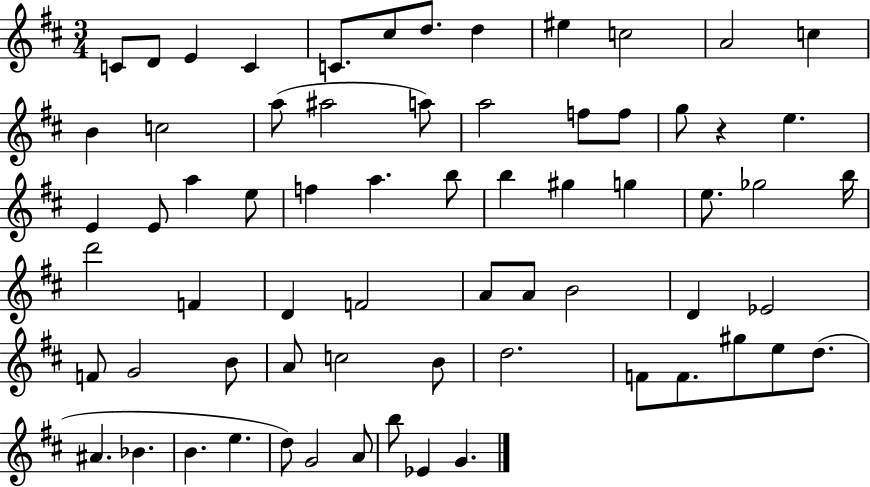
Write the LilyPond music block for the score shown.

{
  \clef treble
  \numericTimeSignature
  \time 3/4
  \key d \major
  c'8 d'8 e'4 c'4 | c'8. cis''8 d''8. d''4 | eis''4 c''2 | a'2 c''4 | \break b'4 c''2 | a''8( ais''2 a''8) | a''2 f''8 f''8 | g''8 r4 e''4. | \break e'4 e'8 a''4 e''8 | f''4 a''4. b''8 | b''4 gis''4 g''4 | e''8. ges''2 b''16 | \break d'''2 f'4 | d'4 f'2 | a'8 a'8 b'2 | d'4 ees'2 | \break f'8 g'2 b'8 | a'8 c''2 b'8 | d''2. | f'8 f'8. gis''8 e''8 d''8.( | \break ais'4. bes'4. | b'4. e''4. | d''8) g'2 a'8 | b''8 ees'4 g'4. | \break \bar "|."
}